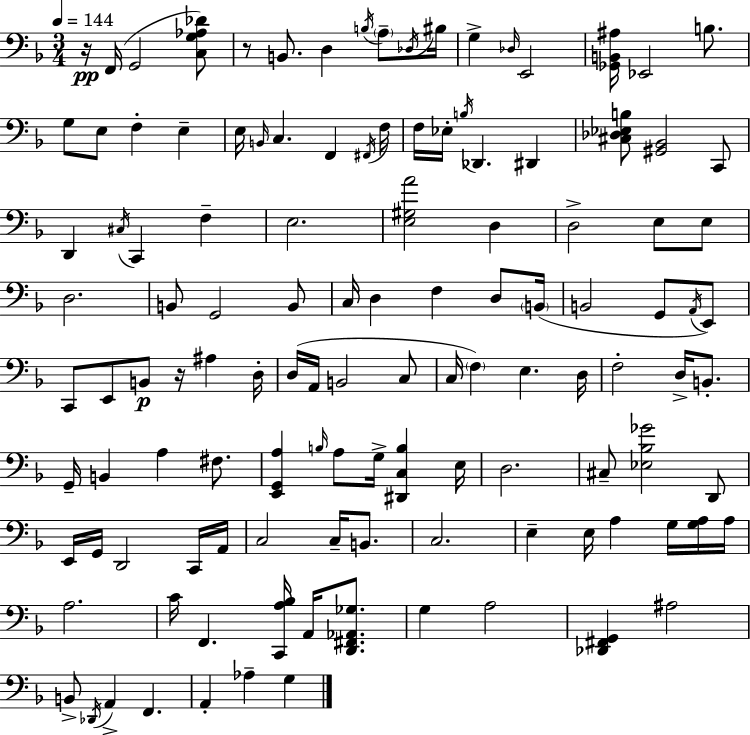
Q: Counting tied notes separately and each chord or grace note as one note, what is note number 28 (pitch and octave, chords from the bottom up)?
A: B3